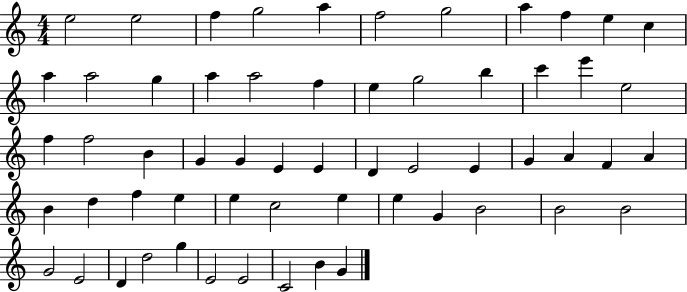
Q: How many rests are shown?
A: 0